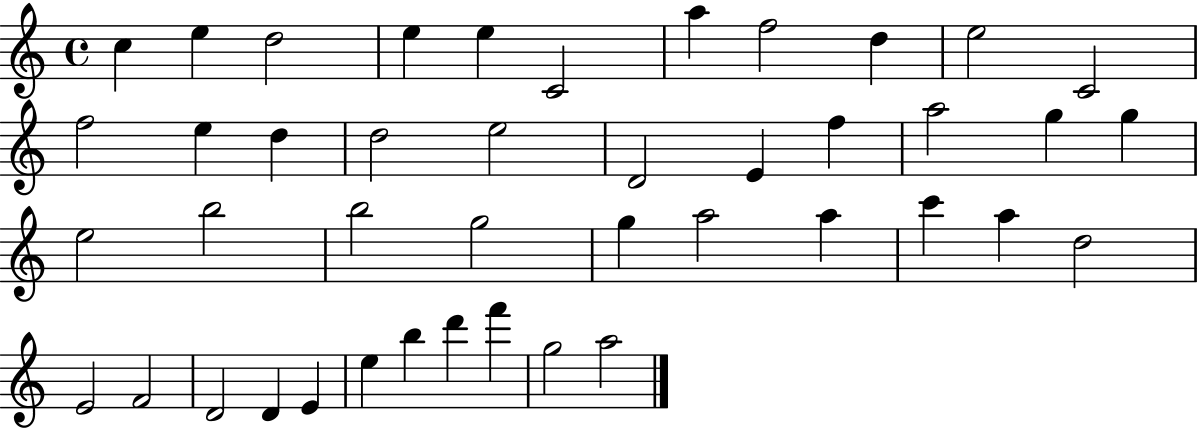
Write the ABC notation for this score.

X:1
T:
M:C
L:1/8
K:C
c2 e2 d4 | e2 e2 C4 | a2 f4 d2 | e4 C4 |
f4 e2 d2 | d4 e4 | D4 E2 f2 | a4 g2 g2 |
e4 b4 | b4 g4 | g2 a4 a2 | c'2 a2 d4 |
E4 F4 | D4 D2 E2 | e2 b2 d'2 f'2 | g4 a4 |]